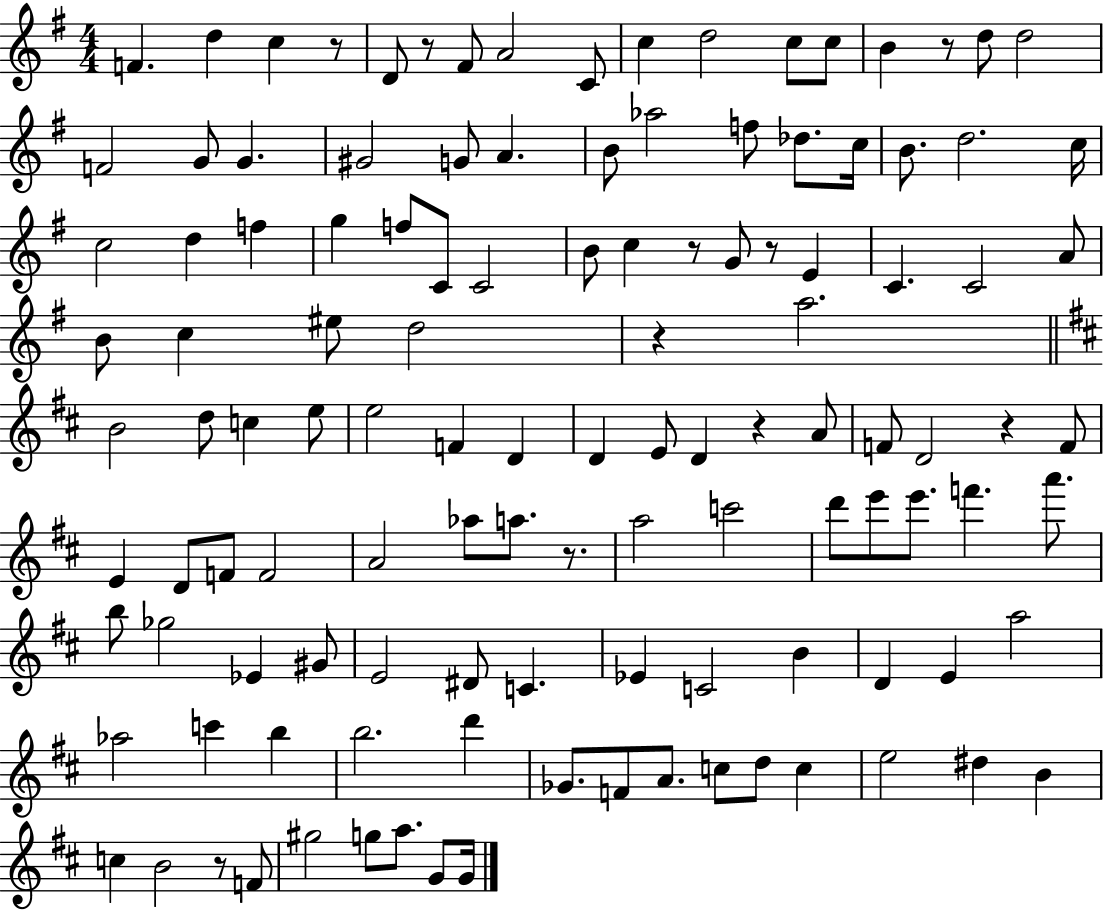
{
  \clef treble
  \numericTimeSignature
  \time 4/4
  \key g \major
  f'4. d''4 c''4 r8 | d'8 r8 fis'8 a'2 c'8 | c''4 d''2 c''8 c''8 | b'4 r8 d''8 d''2 | \break f'2 g'8 g'4. | gis'2 g'8 a'4. | b'8 aes''2 f''8 des''8. c''16 | b'8. d''2. c''16 | \break c''2 d''4 f''4 | g''4 f''8 c'8 c'2 | b'8 c''4 r8 g'8 r8 e'4 | c'4. c'2 a'8 | \break b'8 c''4 eis''8 d''2 | r4 a''2. | \bar "||" \break \key d \major b'2 d''8 c''4 e''8 | e''2 f'4 d'4 | d'4 e'8 d'4 r4 a'8 | f'8 d'2 r4 f'8 | \break e'4 d'8 f'8 f'2 | a'2 aes''8 a''8. r8. | a''2 c'''2 | d'''8 e'''8 e'''8. f'''4. a'''8. | \break b''8 ges''2 ees'4 gis'8 | e'2 dis'8 c'4. | ees'4 c'2 b'4 | d'4 e'4 a''2 | \break aes''2 c'''4 b''4 | b''2. d'''4 | ges'8. f'8 a'8. c''8 d''8 c''4 | e''2 dis''4 b'4 | \break c''4 b'2 r8 f'8 | gis''2 g''8 a''8. g'8 g'16 | \bar "|."
}